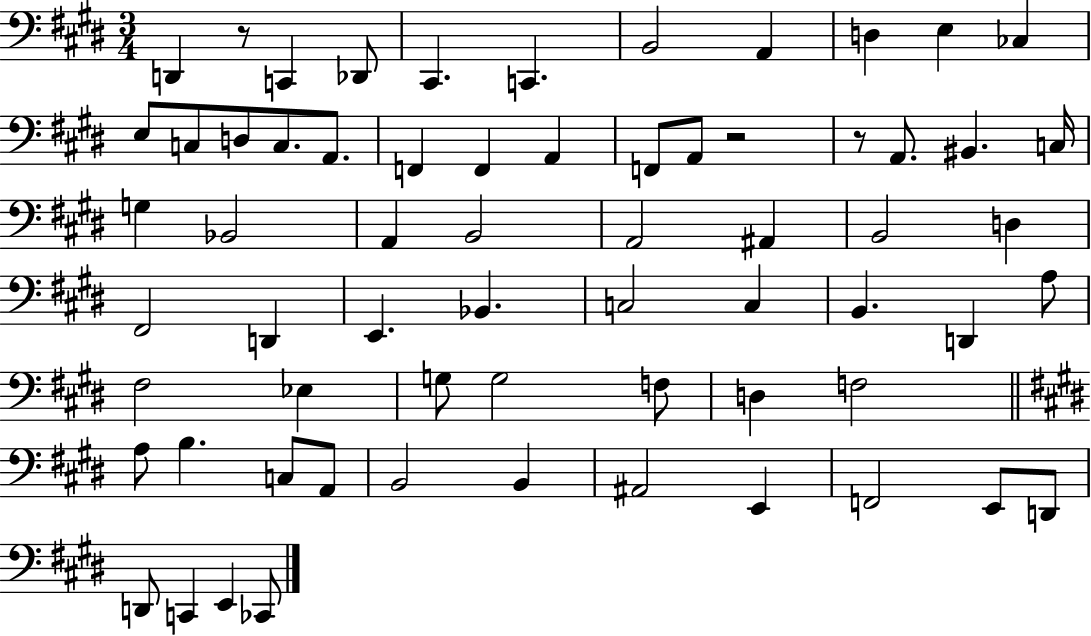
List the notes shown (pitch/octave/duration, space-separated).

D2/q R/e C2/q Db2/e C#2/q. C2/q. B2/h A2/q D3/q E3/q Cb3/q E3/e C3/e D3/e C3/e. A2/e. F2/q F2/q A2/q F2/e A2/e R/h R/e A2/e. B#2/q. C3/s G3/q Bb2/h A2/q B2/h A2/h A#2/q B2/h D3/q F#2/h D2/q E2/q. Bb2/q. C3/h C3/q B2/q. D2/q A3/e F#3/h Eb3/q G3/e G3/h F3/e D3/q F3/h A3/e B3/q. C3/e A2/e B2/h B2/q A#2/h E2/q F2/h E2/e D2/e D2/e C2/q E2/q Cb2/e